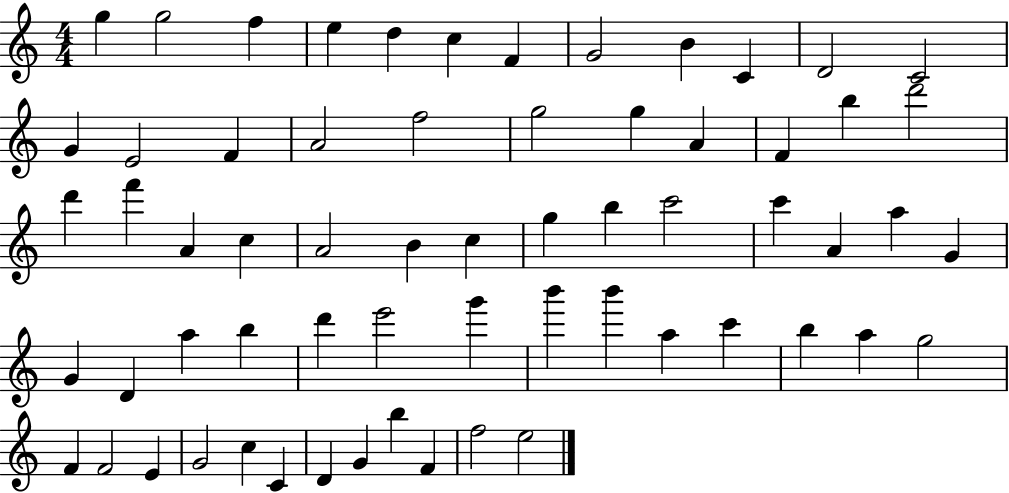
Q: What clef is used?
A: treble